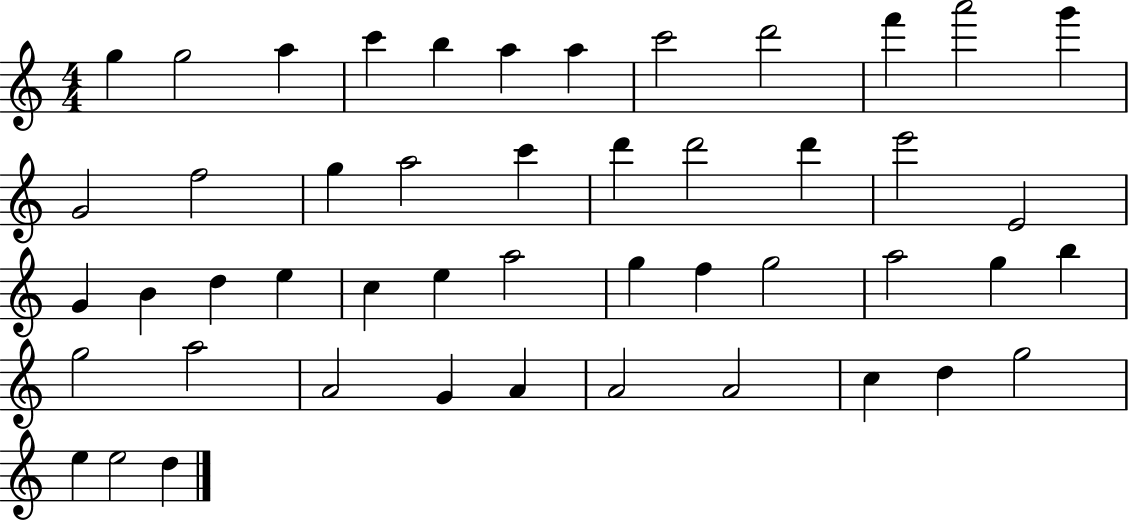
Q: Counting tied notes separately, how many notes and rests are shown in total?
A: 48